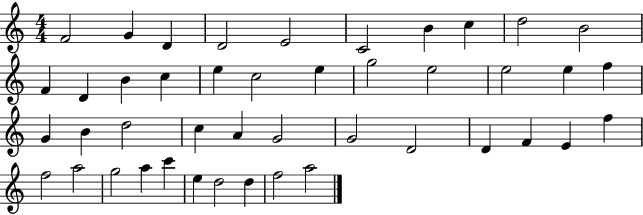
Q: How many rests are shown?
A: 0